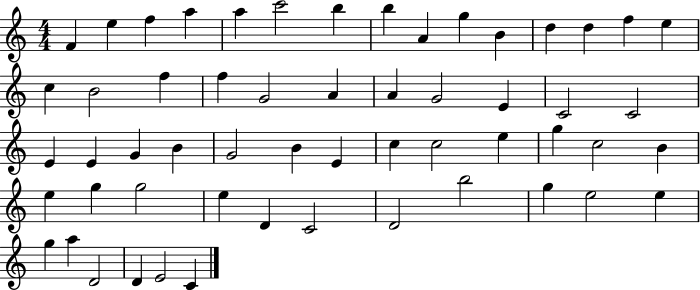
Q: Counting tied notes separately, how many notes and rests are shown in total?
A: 56